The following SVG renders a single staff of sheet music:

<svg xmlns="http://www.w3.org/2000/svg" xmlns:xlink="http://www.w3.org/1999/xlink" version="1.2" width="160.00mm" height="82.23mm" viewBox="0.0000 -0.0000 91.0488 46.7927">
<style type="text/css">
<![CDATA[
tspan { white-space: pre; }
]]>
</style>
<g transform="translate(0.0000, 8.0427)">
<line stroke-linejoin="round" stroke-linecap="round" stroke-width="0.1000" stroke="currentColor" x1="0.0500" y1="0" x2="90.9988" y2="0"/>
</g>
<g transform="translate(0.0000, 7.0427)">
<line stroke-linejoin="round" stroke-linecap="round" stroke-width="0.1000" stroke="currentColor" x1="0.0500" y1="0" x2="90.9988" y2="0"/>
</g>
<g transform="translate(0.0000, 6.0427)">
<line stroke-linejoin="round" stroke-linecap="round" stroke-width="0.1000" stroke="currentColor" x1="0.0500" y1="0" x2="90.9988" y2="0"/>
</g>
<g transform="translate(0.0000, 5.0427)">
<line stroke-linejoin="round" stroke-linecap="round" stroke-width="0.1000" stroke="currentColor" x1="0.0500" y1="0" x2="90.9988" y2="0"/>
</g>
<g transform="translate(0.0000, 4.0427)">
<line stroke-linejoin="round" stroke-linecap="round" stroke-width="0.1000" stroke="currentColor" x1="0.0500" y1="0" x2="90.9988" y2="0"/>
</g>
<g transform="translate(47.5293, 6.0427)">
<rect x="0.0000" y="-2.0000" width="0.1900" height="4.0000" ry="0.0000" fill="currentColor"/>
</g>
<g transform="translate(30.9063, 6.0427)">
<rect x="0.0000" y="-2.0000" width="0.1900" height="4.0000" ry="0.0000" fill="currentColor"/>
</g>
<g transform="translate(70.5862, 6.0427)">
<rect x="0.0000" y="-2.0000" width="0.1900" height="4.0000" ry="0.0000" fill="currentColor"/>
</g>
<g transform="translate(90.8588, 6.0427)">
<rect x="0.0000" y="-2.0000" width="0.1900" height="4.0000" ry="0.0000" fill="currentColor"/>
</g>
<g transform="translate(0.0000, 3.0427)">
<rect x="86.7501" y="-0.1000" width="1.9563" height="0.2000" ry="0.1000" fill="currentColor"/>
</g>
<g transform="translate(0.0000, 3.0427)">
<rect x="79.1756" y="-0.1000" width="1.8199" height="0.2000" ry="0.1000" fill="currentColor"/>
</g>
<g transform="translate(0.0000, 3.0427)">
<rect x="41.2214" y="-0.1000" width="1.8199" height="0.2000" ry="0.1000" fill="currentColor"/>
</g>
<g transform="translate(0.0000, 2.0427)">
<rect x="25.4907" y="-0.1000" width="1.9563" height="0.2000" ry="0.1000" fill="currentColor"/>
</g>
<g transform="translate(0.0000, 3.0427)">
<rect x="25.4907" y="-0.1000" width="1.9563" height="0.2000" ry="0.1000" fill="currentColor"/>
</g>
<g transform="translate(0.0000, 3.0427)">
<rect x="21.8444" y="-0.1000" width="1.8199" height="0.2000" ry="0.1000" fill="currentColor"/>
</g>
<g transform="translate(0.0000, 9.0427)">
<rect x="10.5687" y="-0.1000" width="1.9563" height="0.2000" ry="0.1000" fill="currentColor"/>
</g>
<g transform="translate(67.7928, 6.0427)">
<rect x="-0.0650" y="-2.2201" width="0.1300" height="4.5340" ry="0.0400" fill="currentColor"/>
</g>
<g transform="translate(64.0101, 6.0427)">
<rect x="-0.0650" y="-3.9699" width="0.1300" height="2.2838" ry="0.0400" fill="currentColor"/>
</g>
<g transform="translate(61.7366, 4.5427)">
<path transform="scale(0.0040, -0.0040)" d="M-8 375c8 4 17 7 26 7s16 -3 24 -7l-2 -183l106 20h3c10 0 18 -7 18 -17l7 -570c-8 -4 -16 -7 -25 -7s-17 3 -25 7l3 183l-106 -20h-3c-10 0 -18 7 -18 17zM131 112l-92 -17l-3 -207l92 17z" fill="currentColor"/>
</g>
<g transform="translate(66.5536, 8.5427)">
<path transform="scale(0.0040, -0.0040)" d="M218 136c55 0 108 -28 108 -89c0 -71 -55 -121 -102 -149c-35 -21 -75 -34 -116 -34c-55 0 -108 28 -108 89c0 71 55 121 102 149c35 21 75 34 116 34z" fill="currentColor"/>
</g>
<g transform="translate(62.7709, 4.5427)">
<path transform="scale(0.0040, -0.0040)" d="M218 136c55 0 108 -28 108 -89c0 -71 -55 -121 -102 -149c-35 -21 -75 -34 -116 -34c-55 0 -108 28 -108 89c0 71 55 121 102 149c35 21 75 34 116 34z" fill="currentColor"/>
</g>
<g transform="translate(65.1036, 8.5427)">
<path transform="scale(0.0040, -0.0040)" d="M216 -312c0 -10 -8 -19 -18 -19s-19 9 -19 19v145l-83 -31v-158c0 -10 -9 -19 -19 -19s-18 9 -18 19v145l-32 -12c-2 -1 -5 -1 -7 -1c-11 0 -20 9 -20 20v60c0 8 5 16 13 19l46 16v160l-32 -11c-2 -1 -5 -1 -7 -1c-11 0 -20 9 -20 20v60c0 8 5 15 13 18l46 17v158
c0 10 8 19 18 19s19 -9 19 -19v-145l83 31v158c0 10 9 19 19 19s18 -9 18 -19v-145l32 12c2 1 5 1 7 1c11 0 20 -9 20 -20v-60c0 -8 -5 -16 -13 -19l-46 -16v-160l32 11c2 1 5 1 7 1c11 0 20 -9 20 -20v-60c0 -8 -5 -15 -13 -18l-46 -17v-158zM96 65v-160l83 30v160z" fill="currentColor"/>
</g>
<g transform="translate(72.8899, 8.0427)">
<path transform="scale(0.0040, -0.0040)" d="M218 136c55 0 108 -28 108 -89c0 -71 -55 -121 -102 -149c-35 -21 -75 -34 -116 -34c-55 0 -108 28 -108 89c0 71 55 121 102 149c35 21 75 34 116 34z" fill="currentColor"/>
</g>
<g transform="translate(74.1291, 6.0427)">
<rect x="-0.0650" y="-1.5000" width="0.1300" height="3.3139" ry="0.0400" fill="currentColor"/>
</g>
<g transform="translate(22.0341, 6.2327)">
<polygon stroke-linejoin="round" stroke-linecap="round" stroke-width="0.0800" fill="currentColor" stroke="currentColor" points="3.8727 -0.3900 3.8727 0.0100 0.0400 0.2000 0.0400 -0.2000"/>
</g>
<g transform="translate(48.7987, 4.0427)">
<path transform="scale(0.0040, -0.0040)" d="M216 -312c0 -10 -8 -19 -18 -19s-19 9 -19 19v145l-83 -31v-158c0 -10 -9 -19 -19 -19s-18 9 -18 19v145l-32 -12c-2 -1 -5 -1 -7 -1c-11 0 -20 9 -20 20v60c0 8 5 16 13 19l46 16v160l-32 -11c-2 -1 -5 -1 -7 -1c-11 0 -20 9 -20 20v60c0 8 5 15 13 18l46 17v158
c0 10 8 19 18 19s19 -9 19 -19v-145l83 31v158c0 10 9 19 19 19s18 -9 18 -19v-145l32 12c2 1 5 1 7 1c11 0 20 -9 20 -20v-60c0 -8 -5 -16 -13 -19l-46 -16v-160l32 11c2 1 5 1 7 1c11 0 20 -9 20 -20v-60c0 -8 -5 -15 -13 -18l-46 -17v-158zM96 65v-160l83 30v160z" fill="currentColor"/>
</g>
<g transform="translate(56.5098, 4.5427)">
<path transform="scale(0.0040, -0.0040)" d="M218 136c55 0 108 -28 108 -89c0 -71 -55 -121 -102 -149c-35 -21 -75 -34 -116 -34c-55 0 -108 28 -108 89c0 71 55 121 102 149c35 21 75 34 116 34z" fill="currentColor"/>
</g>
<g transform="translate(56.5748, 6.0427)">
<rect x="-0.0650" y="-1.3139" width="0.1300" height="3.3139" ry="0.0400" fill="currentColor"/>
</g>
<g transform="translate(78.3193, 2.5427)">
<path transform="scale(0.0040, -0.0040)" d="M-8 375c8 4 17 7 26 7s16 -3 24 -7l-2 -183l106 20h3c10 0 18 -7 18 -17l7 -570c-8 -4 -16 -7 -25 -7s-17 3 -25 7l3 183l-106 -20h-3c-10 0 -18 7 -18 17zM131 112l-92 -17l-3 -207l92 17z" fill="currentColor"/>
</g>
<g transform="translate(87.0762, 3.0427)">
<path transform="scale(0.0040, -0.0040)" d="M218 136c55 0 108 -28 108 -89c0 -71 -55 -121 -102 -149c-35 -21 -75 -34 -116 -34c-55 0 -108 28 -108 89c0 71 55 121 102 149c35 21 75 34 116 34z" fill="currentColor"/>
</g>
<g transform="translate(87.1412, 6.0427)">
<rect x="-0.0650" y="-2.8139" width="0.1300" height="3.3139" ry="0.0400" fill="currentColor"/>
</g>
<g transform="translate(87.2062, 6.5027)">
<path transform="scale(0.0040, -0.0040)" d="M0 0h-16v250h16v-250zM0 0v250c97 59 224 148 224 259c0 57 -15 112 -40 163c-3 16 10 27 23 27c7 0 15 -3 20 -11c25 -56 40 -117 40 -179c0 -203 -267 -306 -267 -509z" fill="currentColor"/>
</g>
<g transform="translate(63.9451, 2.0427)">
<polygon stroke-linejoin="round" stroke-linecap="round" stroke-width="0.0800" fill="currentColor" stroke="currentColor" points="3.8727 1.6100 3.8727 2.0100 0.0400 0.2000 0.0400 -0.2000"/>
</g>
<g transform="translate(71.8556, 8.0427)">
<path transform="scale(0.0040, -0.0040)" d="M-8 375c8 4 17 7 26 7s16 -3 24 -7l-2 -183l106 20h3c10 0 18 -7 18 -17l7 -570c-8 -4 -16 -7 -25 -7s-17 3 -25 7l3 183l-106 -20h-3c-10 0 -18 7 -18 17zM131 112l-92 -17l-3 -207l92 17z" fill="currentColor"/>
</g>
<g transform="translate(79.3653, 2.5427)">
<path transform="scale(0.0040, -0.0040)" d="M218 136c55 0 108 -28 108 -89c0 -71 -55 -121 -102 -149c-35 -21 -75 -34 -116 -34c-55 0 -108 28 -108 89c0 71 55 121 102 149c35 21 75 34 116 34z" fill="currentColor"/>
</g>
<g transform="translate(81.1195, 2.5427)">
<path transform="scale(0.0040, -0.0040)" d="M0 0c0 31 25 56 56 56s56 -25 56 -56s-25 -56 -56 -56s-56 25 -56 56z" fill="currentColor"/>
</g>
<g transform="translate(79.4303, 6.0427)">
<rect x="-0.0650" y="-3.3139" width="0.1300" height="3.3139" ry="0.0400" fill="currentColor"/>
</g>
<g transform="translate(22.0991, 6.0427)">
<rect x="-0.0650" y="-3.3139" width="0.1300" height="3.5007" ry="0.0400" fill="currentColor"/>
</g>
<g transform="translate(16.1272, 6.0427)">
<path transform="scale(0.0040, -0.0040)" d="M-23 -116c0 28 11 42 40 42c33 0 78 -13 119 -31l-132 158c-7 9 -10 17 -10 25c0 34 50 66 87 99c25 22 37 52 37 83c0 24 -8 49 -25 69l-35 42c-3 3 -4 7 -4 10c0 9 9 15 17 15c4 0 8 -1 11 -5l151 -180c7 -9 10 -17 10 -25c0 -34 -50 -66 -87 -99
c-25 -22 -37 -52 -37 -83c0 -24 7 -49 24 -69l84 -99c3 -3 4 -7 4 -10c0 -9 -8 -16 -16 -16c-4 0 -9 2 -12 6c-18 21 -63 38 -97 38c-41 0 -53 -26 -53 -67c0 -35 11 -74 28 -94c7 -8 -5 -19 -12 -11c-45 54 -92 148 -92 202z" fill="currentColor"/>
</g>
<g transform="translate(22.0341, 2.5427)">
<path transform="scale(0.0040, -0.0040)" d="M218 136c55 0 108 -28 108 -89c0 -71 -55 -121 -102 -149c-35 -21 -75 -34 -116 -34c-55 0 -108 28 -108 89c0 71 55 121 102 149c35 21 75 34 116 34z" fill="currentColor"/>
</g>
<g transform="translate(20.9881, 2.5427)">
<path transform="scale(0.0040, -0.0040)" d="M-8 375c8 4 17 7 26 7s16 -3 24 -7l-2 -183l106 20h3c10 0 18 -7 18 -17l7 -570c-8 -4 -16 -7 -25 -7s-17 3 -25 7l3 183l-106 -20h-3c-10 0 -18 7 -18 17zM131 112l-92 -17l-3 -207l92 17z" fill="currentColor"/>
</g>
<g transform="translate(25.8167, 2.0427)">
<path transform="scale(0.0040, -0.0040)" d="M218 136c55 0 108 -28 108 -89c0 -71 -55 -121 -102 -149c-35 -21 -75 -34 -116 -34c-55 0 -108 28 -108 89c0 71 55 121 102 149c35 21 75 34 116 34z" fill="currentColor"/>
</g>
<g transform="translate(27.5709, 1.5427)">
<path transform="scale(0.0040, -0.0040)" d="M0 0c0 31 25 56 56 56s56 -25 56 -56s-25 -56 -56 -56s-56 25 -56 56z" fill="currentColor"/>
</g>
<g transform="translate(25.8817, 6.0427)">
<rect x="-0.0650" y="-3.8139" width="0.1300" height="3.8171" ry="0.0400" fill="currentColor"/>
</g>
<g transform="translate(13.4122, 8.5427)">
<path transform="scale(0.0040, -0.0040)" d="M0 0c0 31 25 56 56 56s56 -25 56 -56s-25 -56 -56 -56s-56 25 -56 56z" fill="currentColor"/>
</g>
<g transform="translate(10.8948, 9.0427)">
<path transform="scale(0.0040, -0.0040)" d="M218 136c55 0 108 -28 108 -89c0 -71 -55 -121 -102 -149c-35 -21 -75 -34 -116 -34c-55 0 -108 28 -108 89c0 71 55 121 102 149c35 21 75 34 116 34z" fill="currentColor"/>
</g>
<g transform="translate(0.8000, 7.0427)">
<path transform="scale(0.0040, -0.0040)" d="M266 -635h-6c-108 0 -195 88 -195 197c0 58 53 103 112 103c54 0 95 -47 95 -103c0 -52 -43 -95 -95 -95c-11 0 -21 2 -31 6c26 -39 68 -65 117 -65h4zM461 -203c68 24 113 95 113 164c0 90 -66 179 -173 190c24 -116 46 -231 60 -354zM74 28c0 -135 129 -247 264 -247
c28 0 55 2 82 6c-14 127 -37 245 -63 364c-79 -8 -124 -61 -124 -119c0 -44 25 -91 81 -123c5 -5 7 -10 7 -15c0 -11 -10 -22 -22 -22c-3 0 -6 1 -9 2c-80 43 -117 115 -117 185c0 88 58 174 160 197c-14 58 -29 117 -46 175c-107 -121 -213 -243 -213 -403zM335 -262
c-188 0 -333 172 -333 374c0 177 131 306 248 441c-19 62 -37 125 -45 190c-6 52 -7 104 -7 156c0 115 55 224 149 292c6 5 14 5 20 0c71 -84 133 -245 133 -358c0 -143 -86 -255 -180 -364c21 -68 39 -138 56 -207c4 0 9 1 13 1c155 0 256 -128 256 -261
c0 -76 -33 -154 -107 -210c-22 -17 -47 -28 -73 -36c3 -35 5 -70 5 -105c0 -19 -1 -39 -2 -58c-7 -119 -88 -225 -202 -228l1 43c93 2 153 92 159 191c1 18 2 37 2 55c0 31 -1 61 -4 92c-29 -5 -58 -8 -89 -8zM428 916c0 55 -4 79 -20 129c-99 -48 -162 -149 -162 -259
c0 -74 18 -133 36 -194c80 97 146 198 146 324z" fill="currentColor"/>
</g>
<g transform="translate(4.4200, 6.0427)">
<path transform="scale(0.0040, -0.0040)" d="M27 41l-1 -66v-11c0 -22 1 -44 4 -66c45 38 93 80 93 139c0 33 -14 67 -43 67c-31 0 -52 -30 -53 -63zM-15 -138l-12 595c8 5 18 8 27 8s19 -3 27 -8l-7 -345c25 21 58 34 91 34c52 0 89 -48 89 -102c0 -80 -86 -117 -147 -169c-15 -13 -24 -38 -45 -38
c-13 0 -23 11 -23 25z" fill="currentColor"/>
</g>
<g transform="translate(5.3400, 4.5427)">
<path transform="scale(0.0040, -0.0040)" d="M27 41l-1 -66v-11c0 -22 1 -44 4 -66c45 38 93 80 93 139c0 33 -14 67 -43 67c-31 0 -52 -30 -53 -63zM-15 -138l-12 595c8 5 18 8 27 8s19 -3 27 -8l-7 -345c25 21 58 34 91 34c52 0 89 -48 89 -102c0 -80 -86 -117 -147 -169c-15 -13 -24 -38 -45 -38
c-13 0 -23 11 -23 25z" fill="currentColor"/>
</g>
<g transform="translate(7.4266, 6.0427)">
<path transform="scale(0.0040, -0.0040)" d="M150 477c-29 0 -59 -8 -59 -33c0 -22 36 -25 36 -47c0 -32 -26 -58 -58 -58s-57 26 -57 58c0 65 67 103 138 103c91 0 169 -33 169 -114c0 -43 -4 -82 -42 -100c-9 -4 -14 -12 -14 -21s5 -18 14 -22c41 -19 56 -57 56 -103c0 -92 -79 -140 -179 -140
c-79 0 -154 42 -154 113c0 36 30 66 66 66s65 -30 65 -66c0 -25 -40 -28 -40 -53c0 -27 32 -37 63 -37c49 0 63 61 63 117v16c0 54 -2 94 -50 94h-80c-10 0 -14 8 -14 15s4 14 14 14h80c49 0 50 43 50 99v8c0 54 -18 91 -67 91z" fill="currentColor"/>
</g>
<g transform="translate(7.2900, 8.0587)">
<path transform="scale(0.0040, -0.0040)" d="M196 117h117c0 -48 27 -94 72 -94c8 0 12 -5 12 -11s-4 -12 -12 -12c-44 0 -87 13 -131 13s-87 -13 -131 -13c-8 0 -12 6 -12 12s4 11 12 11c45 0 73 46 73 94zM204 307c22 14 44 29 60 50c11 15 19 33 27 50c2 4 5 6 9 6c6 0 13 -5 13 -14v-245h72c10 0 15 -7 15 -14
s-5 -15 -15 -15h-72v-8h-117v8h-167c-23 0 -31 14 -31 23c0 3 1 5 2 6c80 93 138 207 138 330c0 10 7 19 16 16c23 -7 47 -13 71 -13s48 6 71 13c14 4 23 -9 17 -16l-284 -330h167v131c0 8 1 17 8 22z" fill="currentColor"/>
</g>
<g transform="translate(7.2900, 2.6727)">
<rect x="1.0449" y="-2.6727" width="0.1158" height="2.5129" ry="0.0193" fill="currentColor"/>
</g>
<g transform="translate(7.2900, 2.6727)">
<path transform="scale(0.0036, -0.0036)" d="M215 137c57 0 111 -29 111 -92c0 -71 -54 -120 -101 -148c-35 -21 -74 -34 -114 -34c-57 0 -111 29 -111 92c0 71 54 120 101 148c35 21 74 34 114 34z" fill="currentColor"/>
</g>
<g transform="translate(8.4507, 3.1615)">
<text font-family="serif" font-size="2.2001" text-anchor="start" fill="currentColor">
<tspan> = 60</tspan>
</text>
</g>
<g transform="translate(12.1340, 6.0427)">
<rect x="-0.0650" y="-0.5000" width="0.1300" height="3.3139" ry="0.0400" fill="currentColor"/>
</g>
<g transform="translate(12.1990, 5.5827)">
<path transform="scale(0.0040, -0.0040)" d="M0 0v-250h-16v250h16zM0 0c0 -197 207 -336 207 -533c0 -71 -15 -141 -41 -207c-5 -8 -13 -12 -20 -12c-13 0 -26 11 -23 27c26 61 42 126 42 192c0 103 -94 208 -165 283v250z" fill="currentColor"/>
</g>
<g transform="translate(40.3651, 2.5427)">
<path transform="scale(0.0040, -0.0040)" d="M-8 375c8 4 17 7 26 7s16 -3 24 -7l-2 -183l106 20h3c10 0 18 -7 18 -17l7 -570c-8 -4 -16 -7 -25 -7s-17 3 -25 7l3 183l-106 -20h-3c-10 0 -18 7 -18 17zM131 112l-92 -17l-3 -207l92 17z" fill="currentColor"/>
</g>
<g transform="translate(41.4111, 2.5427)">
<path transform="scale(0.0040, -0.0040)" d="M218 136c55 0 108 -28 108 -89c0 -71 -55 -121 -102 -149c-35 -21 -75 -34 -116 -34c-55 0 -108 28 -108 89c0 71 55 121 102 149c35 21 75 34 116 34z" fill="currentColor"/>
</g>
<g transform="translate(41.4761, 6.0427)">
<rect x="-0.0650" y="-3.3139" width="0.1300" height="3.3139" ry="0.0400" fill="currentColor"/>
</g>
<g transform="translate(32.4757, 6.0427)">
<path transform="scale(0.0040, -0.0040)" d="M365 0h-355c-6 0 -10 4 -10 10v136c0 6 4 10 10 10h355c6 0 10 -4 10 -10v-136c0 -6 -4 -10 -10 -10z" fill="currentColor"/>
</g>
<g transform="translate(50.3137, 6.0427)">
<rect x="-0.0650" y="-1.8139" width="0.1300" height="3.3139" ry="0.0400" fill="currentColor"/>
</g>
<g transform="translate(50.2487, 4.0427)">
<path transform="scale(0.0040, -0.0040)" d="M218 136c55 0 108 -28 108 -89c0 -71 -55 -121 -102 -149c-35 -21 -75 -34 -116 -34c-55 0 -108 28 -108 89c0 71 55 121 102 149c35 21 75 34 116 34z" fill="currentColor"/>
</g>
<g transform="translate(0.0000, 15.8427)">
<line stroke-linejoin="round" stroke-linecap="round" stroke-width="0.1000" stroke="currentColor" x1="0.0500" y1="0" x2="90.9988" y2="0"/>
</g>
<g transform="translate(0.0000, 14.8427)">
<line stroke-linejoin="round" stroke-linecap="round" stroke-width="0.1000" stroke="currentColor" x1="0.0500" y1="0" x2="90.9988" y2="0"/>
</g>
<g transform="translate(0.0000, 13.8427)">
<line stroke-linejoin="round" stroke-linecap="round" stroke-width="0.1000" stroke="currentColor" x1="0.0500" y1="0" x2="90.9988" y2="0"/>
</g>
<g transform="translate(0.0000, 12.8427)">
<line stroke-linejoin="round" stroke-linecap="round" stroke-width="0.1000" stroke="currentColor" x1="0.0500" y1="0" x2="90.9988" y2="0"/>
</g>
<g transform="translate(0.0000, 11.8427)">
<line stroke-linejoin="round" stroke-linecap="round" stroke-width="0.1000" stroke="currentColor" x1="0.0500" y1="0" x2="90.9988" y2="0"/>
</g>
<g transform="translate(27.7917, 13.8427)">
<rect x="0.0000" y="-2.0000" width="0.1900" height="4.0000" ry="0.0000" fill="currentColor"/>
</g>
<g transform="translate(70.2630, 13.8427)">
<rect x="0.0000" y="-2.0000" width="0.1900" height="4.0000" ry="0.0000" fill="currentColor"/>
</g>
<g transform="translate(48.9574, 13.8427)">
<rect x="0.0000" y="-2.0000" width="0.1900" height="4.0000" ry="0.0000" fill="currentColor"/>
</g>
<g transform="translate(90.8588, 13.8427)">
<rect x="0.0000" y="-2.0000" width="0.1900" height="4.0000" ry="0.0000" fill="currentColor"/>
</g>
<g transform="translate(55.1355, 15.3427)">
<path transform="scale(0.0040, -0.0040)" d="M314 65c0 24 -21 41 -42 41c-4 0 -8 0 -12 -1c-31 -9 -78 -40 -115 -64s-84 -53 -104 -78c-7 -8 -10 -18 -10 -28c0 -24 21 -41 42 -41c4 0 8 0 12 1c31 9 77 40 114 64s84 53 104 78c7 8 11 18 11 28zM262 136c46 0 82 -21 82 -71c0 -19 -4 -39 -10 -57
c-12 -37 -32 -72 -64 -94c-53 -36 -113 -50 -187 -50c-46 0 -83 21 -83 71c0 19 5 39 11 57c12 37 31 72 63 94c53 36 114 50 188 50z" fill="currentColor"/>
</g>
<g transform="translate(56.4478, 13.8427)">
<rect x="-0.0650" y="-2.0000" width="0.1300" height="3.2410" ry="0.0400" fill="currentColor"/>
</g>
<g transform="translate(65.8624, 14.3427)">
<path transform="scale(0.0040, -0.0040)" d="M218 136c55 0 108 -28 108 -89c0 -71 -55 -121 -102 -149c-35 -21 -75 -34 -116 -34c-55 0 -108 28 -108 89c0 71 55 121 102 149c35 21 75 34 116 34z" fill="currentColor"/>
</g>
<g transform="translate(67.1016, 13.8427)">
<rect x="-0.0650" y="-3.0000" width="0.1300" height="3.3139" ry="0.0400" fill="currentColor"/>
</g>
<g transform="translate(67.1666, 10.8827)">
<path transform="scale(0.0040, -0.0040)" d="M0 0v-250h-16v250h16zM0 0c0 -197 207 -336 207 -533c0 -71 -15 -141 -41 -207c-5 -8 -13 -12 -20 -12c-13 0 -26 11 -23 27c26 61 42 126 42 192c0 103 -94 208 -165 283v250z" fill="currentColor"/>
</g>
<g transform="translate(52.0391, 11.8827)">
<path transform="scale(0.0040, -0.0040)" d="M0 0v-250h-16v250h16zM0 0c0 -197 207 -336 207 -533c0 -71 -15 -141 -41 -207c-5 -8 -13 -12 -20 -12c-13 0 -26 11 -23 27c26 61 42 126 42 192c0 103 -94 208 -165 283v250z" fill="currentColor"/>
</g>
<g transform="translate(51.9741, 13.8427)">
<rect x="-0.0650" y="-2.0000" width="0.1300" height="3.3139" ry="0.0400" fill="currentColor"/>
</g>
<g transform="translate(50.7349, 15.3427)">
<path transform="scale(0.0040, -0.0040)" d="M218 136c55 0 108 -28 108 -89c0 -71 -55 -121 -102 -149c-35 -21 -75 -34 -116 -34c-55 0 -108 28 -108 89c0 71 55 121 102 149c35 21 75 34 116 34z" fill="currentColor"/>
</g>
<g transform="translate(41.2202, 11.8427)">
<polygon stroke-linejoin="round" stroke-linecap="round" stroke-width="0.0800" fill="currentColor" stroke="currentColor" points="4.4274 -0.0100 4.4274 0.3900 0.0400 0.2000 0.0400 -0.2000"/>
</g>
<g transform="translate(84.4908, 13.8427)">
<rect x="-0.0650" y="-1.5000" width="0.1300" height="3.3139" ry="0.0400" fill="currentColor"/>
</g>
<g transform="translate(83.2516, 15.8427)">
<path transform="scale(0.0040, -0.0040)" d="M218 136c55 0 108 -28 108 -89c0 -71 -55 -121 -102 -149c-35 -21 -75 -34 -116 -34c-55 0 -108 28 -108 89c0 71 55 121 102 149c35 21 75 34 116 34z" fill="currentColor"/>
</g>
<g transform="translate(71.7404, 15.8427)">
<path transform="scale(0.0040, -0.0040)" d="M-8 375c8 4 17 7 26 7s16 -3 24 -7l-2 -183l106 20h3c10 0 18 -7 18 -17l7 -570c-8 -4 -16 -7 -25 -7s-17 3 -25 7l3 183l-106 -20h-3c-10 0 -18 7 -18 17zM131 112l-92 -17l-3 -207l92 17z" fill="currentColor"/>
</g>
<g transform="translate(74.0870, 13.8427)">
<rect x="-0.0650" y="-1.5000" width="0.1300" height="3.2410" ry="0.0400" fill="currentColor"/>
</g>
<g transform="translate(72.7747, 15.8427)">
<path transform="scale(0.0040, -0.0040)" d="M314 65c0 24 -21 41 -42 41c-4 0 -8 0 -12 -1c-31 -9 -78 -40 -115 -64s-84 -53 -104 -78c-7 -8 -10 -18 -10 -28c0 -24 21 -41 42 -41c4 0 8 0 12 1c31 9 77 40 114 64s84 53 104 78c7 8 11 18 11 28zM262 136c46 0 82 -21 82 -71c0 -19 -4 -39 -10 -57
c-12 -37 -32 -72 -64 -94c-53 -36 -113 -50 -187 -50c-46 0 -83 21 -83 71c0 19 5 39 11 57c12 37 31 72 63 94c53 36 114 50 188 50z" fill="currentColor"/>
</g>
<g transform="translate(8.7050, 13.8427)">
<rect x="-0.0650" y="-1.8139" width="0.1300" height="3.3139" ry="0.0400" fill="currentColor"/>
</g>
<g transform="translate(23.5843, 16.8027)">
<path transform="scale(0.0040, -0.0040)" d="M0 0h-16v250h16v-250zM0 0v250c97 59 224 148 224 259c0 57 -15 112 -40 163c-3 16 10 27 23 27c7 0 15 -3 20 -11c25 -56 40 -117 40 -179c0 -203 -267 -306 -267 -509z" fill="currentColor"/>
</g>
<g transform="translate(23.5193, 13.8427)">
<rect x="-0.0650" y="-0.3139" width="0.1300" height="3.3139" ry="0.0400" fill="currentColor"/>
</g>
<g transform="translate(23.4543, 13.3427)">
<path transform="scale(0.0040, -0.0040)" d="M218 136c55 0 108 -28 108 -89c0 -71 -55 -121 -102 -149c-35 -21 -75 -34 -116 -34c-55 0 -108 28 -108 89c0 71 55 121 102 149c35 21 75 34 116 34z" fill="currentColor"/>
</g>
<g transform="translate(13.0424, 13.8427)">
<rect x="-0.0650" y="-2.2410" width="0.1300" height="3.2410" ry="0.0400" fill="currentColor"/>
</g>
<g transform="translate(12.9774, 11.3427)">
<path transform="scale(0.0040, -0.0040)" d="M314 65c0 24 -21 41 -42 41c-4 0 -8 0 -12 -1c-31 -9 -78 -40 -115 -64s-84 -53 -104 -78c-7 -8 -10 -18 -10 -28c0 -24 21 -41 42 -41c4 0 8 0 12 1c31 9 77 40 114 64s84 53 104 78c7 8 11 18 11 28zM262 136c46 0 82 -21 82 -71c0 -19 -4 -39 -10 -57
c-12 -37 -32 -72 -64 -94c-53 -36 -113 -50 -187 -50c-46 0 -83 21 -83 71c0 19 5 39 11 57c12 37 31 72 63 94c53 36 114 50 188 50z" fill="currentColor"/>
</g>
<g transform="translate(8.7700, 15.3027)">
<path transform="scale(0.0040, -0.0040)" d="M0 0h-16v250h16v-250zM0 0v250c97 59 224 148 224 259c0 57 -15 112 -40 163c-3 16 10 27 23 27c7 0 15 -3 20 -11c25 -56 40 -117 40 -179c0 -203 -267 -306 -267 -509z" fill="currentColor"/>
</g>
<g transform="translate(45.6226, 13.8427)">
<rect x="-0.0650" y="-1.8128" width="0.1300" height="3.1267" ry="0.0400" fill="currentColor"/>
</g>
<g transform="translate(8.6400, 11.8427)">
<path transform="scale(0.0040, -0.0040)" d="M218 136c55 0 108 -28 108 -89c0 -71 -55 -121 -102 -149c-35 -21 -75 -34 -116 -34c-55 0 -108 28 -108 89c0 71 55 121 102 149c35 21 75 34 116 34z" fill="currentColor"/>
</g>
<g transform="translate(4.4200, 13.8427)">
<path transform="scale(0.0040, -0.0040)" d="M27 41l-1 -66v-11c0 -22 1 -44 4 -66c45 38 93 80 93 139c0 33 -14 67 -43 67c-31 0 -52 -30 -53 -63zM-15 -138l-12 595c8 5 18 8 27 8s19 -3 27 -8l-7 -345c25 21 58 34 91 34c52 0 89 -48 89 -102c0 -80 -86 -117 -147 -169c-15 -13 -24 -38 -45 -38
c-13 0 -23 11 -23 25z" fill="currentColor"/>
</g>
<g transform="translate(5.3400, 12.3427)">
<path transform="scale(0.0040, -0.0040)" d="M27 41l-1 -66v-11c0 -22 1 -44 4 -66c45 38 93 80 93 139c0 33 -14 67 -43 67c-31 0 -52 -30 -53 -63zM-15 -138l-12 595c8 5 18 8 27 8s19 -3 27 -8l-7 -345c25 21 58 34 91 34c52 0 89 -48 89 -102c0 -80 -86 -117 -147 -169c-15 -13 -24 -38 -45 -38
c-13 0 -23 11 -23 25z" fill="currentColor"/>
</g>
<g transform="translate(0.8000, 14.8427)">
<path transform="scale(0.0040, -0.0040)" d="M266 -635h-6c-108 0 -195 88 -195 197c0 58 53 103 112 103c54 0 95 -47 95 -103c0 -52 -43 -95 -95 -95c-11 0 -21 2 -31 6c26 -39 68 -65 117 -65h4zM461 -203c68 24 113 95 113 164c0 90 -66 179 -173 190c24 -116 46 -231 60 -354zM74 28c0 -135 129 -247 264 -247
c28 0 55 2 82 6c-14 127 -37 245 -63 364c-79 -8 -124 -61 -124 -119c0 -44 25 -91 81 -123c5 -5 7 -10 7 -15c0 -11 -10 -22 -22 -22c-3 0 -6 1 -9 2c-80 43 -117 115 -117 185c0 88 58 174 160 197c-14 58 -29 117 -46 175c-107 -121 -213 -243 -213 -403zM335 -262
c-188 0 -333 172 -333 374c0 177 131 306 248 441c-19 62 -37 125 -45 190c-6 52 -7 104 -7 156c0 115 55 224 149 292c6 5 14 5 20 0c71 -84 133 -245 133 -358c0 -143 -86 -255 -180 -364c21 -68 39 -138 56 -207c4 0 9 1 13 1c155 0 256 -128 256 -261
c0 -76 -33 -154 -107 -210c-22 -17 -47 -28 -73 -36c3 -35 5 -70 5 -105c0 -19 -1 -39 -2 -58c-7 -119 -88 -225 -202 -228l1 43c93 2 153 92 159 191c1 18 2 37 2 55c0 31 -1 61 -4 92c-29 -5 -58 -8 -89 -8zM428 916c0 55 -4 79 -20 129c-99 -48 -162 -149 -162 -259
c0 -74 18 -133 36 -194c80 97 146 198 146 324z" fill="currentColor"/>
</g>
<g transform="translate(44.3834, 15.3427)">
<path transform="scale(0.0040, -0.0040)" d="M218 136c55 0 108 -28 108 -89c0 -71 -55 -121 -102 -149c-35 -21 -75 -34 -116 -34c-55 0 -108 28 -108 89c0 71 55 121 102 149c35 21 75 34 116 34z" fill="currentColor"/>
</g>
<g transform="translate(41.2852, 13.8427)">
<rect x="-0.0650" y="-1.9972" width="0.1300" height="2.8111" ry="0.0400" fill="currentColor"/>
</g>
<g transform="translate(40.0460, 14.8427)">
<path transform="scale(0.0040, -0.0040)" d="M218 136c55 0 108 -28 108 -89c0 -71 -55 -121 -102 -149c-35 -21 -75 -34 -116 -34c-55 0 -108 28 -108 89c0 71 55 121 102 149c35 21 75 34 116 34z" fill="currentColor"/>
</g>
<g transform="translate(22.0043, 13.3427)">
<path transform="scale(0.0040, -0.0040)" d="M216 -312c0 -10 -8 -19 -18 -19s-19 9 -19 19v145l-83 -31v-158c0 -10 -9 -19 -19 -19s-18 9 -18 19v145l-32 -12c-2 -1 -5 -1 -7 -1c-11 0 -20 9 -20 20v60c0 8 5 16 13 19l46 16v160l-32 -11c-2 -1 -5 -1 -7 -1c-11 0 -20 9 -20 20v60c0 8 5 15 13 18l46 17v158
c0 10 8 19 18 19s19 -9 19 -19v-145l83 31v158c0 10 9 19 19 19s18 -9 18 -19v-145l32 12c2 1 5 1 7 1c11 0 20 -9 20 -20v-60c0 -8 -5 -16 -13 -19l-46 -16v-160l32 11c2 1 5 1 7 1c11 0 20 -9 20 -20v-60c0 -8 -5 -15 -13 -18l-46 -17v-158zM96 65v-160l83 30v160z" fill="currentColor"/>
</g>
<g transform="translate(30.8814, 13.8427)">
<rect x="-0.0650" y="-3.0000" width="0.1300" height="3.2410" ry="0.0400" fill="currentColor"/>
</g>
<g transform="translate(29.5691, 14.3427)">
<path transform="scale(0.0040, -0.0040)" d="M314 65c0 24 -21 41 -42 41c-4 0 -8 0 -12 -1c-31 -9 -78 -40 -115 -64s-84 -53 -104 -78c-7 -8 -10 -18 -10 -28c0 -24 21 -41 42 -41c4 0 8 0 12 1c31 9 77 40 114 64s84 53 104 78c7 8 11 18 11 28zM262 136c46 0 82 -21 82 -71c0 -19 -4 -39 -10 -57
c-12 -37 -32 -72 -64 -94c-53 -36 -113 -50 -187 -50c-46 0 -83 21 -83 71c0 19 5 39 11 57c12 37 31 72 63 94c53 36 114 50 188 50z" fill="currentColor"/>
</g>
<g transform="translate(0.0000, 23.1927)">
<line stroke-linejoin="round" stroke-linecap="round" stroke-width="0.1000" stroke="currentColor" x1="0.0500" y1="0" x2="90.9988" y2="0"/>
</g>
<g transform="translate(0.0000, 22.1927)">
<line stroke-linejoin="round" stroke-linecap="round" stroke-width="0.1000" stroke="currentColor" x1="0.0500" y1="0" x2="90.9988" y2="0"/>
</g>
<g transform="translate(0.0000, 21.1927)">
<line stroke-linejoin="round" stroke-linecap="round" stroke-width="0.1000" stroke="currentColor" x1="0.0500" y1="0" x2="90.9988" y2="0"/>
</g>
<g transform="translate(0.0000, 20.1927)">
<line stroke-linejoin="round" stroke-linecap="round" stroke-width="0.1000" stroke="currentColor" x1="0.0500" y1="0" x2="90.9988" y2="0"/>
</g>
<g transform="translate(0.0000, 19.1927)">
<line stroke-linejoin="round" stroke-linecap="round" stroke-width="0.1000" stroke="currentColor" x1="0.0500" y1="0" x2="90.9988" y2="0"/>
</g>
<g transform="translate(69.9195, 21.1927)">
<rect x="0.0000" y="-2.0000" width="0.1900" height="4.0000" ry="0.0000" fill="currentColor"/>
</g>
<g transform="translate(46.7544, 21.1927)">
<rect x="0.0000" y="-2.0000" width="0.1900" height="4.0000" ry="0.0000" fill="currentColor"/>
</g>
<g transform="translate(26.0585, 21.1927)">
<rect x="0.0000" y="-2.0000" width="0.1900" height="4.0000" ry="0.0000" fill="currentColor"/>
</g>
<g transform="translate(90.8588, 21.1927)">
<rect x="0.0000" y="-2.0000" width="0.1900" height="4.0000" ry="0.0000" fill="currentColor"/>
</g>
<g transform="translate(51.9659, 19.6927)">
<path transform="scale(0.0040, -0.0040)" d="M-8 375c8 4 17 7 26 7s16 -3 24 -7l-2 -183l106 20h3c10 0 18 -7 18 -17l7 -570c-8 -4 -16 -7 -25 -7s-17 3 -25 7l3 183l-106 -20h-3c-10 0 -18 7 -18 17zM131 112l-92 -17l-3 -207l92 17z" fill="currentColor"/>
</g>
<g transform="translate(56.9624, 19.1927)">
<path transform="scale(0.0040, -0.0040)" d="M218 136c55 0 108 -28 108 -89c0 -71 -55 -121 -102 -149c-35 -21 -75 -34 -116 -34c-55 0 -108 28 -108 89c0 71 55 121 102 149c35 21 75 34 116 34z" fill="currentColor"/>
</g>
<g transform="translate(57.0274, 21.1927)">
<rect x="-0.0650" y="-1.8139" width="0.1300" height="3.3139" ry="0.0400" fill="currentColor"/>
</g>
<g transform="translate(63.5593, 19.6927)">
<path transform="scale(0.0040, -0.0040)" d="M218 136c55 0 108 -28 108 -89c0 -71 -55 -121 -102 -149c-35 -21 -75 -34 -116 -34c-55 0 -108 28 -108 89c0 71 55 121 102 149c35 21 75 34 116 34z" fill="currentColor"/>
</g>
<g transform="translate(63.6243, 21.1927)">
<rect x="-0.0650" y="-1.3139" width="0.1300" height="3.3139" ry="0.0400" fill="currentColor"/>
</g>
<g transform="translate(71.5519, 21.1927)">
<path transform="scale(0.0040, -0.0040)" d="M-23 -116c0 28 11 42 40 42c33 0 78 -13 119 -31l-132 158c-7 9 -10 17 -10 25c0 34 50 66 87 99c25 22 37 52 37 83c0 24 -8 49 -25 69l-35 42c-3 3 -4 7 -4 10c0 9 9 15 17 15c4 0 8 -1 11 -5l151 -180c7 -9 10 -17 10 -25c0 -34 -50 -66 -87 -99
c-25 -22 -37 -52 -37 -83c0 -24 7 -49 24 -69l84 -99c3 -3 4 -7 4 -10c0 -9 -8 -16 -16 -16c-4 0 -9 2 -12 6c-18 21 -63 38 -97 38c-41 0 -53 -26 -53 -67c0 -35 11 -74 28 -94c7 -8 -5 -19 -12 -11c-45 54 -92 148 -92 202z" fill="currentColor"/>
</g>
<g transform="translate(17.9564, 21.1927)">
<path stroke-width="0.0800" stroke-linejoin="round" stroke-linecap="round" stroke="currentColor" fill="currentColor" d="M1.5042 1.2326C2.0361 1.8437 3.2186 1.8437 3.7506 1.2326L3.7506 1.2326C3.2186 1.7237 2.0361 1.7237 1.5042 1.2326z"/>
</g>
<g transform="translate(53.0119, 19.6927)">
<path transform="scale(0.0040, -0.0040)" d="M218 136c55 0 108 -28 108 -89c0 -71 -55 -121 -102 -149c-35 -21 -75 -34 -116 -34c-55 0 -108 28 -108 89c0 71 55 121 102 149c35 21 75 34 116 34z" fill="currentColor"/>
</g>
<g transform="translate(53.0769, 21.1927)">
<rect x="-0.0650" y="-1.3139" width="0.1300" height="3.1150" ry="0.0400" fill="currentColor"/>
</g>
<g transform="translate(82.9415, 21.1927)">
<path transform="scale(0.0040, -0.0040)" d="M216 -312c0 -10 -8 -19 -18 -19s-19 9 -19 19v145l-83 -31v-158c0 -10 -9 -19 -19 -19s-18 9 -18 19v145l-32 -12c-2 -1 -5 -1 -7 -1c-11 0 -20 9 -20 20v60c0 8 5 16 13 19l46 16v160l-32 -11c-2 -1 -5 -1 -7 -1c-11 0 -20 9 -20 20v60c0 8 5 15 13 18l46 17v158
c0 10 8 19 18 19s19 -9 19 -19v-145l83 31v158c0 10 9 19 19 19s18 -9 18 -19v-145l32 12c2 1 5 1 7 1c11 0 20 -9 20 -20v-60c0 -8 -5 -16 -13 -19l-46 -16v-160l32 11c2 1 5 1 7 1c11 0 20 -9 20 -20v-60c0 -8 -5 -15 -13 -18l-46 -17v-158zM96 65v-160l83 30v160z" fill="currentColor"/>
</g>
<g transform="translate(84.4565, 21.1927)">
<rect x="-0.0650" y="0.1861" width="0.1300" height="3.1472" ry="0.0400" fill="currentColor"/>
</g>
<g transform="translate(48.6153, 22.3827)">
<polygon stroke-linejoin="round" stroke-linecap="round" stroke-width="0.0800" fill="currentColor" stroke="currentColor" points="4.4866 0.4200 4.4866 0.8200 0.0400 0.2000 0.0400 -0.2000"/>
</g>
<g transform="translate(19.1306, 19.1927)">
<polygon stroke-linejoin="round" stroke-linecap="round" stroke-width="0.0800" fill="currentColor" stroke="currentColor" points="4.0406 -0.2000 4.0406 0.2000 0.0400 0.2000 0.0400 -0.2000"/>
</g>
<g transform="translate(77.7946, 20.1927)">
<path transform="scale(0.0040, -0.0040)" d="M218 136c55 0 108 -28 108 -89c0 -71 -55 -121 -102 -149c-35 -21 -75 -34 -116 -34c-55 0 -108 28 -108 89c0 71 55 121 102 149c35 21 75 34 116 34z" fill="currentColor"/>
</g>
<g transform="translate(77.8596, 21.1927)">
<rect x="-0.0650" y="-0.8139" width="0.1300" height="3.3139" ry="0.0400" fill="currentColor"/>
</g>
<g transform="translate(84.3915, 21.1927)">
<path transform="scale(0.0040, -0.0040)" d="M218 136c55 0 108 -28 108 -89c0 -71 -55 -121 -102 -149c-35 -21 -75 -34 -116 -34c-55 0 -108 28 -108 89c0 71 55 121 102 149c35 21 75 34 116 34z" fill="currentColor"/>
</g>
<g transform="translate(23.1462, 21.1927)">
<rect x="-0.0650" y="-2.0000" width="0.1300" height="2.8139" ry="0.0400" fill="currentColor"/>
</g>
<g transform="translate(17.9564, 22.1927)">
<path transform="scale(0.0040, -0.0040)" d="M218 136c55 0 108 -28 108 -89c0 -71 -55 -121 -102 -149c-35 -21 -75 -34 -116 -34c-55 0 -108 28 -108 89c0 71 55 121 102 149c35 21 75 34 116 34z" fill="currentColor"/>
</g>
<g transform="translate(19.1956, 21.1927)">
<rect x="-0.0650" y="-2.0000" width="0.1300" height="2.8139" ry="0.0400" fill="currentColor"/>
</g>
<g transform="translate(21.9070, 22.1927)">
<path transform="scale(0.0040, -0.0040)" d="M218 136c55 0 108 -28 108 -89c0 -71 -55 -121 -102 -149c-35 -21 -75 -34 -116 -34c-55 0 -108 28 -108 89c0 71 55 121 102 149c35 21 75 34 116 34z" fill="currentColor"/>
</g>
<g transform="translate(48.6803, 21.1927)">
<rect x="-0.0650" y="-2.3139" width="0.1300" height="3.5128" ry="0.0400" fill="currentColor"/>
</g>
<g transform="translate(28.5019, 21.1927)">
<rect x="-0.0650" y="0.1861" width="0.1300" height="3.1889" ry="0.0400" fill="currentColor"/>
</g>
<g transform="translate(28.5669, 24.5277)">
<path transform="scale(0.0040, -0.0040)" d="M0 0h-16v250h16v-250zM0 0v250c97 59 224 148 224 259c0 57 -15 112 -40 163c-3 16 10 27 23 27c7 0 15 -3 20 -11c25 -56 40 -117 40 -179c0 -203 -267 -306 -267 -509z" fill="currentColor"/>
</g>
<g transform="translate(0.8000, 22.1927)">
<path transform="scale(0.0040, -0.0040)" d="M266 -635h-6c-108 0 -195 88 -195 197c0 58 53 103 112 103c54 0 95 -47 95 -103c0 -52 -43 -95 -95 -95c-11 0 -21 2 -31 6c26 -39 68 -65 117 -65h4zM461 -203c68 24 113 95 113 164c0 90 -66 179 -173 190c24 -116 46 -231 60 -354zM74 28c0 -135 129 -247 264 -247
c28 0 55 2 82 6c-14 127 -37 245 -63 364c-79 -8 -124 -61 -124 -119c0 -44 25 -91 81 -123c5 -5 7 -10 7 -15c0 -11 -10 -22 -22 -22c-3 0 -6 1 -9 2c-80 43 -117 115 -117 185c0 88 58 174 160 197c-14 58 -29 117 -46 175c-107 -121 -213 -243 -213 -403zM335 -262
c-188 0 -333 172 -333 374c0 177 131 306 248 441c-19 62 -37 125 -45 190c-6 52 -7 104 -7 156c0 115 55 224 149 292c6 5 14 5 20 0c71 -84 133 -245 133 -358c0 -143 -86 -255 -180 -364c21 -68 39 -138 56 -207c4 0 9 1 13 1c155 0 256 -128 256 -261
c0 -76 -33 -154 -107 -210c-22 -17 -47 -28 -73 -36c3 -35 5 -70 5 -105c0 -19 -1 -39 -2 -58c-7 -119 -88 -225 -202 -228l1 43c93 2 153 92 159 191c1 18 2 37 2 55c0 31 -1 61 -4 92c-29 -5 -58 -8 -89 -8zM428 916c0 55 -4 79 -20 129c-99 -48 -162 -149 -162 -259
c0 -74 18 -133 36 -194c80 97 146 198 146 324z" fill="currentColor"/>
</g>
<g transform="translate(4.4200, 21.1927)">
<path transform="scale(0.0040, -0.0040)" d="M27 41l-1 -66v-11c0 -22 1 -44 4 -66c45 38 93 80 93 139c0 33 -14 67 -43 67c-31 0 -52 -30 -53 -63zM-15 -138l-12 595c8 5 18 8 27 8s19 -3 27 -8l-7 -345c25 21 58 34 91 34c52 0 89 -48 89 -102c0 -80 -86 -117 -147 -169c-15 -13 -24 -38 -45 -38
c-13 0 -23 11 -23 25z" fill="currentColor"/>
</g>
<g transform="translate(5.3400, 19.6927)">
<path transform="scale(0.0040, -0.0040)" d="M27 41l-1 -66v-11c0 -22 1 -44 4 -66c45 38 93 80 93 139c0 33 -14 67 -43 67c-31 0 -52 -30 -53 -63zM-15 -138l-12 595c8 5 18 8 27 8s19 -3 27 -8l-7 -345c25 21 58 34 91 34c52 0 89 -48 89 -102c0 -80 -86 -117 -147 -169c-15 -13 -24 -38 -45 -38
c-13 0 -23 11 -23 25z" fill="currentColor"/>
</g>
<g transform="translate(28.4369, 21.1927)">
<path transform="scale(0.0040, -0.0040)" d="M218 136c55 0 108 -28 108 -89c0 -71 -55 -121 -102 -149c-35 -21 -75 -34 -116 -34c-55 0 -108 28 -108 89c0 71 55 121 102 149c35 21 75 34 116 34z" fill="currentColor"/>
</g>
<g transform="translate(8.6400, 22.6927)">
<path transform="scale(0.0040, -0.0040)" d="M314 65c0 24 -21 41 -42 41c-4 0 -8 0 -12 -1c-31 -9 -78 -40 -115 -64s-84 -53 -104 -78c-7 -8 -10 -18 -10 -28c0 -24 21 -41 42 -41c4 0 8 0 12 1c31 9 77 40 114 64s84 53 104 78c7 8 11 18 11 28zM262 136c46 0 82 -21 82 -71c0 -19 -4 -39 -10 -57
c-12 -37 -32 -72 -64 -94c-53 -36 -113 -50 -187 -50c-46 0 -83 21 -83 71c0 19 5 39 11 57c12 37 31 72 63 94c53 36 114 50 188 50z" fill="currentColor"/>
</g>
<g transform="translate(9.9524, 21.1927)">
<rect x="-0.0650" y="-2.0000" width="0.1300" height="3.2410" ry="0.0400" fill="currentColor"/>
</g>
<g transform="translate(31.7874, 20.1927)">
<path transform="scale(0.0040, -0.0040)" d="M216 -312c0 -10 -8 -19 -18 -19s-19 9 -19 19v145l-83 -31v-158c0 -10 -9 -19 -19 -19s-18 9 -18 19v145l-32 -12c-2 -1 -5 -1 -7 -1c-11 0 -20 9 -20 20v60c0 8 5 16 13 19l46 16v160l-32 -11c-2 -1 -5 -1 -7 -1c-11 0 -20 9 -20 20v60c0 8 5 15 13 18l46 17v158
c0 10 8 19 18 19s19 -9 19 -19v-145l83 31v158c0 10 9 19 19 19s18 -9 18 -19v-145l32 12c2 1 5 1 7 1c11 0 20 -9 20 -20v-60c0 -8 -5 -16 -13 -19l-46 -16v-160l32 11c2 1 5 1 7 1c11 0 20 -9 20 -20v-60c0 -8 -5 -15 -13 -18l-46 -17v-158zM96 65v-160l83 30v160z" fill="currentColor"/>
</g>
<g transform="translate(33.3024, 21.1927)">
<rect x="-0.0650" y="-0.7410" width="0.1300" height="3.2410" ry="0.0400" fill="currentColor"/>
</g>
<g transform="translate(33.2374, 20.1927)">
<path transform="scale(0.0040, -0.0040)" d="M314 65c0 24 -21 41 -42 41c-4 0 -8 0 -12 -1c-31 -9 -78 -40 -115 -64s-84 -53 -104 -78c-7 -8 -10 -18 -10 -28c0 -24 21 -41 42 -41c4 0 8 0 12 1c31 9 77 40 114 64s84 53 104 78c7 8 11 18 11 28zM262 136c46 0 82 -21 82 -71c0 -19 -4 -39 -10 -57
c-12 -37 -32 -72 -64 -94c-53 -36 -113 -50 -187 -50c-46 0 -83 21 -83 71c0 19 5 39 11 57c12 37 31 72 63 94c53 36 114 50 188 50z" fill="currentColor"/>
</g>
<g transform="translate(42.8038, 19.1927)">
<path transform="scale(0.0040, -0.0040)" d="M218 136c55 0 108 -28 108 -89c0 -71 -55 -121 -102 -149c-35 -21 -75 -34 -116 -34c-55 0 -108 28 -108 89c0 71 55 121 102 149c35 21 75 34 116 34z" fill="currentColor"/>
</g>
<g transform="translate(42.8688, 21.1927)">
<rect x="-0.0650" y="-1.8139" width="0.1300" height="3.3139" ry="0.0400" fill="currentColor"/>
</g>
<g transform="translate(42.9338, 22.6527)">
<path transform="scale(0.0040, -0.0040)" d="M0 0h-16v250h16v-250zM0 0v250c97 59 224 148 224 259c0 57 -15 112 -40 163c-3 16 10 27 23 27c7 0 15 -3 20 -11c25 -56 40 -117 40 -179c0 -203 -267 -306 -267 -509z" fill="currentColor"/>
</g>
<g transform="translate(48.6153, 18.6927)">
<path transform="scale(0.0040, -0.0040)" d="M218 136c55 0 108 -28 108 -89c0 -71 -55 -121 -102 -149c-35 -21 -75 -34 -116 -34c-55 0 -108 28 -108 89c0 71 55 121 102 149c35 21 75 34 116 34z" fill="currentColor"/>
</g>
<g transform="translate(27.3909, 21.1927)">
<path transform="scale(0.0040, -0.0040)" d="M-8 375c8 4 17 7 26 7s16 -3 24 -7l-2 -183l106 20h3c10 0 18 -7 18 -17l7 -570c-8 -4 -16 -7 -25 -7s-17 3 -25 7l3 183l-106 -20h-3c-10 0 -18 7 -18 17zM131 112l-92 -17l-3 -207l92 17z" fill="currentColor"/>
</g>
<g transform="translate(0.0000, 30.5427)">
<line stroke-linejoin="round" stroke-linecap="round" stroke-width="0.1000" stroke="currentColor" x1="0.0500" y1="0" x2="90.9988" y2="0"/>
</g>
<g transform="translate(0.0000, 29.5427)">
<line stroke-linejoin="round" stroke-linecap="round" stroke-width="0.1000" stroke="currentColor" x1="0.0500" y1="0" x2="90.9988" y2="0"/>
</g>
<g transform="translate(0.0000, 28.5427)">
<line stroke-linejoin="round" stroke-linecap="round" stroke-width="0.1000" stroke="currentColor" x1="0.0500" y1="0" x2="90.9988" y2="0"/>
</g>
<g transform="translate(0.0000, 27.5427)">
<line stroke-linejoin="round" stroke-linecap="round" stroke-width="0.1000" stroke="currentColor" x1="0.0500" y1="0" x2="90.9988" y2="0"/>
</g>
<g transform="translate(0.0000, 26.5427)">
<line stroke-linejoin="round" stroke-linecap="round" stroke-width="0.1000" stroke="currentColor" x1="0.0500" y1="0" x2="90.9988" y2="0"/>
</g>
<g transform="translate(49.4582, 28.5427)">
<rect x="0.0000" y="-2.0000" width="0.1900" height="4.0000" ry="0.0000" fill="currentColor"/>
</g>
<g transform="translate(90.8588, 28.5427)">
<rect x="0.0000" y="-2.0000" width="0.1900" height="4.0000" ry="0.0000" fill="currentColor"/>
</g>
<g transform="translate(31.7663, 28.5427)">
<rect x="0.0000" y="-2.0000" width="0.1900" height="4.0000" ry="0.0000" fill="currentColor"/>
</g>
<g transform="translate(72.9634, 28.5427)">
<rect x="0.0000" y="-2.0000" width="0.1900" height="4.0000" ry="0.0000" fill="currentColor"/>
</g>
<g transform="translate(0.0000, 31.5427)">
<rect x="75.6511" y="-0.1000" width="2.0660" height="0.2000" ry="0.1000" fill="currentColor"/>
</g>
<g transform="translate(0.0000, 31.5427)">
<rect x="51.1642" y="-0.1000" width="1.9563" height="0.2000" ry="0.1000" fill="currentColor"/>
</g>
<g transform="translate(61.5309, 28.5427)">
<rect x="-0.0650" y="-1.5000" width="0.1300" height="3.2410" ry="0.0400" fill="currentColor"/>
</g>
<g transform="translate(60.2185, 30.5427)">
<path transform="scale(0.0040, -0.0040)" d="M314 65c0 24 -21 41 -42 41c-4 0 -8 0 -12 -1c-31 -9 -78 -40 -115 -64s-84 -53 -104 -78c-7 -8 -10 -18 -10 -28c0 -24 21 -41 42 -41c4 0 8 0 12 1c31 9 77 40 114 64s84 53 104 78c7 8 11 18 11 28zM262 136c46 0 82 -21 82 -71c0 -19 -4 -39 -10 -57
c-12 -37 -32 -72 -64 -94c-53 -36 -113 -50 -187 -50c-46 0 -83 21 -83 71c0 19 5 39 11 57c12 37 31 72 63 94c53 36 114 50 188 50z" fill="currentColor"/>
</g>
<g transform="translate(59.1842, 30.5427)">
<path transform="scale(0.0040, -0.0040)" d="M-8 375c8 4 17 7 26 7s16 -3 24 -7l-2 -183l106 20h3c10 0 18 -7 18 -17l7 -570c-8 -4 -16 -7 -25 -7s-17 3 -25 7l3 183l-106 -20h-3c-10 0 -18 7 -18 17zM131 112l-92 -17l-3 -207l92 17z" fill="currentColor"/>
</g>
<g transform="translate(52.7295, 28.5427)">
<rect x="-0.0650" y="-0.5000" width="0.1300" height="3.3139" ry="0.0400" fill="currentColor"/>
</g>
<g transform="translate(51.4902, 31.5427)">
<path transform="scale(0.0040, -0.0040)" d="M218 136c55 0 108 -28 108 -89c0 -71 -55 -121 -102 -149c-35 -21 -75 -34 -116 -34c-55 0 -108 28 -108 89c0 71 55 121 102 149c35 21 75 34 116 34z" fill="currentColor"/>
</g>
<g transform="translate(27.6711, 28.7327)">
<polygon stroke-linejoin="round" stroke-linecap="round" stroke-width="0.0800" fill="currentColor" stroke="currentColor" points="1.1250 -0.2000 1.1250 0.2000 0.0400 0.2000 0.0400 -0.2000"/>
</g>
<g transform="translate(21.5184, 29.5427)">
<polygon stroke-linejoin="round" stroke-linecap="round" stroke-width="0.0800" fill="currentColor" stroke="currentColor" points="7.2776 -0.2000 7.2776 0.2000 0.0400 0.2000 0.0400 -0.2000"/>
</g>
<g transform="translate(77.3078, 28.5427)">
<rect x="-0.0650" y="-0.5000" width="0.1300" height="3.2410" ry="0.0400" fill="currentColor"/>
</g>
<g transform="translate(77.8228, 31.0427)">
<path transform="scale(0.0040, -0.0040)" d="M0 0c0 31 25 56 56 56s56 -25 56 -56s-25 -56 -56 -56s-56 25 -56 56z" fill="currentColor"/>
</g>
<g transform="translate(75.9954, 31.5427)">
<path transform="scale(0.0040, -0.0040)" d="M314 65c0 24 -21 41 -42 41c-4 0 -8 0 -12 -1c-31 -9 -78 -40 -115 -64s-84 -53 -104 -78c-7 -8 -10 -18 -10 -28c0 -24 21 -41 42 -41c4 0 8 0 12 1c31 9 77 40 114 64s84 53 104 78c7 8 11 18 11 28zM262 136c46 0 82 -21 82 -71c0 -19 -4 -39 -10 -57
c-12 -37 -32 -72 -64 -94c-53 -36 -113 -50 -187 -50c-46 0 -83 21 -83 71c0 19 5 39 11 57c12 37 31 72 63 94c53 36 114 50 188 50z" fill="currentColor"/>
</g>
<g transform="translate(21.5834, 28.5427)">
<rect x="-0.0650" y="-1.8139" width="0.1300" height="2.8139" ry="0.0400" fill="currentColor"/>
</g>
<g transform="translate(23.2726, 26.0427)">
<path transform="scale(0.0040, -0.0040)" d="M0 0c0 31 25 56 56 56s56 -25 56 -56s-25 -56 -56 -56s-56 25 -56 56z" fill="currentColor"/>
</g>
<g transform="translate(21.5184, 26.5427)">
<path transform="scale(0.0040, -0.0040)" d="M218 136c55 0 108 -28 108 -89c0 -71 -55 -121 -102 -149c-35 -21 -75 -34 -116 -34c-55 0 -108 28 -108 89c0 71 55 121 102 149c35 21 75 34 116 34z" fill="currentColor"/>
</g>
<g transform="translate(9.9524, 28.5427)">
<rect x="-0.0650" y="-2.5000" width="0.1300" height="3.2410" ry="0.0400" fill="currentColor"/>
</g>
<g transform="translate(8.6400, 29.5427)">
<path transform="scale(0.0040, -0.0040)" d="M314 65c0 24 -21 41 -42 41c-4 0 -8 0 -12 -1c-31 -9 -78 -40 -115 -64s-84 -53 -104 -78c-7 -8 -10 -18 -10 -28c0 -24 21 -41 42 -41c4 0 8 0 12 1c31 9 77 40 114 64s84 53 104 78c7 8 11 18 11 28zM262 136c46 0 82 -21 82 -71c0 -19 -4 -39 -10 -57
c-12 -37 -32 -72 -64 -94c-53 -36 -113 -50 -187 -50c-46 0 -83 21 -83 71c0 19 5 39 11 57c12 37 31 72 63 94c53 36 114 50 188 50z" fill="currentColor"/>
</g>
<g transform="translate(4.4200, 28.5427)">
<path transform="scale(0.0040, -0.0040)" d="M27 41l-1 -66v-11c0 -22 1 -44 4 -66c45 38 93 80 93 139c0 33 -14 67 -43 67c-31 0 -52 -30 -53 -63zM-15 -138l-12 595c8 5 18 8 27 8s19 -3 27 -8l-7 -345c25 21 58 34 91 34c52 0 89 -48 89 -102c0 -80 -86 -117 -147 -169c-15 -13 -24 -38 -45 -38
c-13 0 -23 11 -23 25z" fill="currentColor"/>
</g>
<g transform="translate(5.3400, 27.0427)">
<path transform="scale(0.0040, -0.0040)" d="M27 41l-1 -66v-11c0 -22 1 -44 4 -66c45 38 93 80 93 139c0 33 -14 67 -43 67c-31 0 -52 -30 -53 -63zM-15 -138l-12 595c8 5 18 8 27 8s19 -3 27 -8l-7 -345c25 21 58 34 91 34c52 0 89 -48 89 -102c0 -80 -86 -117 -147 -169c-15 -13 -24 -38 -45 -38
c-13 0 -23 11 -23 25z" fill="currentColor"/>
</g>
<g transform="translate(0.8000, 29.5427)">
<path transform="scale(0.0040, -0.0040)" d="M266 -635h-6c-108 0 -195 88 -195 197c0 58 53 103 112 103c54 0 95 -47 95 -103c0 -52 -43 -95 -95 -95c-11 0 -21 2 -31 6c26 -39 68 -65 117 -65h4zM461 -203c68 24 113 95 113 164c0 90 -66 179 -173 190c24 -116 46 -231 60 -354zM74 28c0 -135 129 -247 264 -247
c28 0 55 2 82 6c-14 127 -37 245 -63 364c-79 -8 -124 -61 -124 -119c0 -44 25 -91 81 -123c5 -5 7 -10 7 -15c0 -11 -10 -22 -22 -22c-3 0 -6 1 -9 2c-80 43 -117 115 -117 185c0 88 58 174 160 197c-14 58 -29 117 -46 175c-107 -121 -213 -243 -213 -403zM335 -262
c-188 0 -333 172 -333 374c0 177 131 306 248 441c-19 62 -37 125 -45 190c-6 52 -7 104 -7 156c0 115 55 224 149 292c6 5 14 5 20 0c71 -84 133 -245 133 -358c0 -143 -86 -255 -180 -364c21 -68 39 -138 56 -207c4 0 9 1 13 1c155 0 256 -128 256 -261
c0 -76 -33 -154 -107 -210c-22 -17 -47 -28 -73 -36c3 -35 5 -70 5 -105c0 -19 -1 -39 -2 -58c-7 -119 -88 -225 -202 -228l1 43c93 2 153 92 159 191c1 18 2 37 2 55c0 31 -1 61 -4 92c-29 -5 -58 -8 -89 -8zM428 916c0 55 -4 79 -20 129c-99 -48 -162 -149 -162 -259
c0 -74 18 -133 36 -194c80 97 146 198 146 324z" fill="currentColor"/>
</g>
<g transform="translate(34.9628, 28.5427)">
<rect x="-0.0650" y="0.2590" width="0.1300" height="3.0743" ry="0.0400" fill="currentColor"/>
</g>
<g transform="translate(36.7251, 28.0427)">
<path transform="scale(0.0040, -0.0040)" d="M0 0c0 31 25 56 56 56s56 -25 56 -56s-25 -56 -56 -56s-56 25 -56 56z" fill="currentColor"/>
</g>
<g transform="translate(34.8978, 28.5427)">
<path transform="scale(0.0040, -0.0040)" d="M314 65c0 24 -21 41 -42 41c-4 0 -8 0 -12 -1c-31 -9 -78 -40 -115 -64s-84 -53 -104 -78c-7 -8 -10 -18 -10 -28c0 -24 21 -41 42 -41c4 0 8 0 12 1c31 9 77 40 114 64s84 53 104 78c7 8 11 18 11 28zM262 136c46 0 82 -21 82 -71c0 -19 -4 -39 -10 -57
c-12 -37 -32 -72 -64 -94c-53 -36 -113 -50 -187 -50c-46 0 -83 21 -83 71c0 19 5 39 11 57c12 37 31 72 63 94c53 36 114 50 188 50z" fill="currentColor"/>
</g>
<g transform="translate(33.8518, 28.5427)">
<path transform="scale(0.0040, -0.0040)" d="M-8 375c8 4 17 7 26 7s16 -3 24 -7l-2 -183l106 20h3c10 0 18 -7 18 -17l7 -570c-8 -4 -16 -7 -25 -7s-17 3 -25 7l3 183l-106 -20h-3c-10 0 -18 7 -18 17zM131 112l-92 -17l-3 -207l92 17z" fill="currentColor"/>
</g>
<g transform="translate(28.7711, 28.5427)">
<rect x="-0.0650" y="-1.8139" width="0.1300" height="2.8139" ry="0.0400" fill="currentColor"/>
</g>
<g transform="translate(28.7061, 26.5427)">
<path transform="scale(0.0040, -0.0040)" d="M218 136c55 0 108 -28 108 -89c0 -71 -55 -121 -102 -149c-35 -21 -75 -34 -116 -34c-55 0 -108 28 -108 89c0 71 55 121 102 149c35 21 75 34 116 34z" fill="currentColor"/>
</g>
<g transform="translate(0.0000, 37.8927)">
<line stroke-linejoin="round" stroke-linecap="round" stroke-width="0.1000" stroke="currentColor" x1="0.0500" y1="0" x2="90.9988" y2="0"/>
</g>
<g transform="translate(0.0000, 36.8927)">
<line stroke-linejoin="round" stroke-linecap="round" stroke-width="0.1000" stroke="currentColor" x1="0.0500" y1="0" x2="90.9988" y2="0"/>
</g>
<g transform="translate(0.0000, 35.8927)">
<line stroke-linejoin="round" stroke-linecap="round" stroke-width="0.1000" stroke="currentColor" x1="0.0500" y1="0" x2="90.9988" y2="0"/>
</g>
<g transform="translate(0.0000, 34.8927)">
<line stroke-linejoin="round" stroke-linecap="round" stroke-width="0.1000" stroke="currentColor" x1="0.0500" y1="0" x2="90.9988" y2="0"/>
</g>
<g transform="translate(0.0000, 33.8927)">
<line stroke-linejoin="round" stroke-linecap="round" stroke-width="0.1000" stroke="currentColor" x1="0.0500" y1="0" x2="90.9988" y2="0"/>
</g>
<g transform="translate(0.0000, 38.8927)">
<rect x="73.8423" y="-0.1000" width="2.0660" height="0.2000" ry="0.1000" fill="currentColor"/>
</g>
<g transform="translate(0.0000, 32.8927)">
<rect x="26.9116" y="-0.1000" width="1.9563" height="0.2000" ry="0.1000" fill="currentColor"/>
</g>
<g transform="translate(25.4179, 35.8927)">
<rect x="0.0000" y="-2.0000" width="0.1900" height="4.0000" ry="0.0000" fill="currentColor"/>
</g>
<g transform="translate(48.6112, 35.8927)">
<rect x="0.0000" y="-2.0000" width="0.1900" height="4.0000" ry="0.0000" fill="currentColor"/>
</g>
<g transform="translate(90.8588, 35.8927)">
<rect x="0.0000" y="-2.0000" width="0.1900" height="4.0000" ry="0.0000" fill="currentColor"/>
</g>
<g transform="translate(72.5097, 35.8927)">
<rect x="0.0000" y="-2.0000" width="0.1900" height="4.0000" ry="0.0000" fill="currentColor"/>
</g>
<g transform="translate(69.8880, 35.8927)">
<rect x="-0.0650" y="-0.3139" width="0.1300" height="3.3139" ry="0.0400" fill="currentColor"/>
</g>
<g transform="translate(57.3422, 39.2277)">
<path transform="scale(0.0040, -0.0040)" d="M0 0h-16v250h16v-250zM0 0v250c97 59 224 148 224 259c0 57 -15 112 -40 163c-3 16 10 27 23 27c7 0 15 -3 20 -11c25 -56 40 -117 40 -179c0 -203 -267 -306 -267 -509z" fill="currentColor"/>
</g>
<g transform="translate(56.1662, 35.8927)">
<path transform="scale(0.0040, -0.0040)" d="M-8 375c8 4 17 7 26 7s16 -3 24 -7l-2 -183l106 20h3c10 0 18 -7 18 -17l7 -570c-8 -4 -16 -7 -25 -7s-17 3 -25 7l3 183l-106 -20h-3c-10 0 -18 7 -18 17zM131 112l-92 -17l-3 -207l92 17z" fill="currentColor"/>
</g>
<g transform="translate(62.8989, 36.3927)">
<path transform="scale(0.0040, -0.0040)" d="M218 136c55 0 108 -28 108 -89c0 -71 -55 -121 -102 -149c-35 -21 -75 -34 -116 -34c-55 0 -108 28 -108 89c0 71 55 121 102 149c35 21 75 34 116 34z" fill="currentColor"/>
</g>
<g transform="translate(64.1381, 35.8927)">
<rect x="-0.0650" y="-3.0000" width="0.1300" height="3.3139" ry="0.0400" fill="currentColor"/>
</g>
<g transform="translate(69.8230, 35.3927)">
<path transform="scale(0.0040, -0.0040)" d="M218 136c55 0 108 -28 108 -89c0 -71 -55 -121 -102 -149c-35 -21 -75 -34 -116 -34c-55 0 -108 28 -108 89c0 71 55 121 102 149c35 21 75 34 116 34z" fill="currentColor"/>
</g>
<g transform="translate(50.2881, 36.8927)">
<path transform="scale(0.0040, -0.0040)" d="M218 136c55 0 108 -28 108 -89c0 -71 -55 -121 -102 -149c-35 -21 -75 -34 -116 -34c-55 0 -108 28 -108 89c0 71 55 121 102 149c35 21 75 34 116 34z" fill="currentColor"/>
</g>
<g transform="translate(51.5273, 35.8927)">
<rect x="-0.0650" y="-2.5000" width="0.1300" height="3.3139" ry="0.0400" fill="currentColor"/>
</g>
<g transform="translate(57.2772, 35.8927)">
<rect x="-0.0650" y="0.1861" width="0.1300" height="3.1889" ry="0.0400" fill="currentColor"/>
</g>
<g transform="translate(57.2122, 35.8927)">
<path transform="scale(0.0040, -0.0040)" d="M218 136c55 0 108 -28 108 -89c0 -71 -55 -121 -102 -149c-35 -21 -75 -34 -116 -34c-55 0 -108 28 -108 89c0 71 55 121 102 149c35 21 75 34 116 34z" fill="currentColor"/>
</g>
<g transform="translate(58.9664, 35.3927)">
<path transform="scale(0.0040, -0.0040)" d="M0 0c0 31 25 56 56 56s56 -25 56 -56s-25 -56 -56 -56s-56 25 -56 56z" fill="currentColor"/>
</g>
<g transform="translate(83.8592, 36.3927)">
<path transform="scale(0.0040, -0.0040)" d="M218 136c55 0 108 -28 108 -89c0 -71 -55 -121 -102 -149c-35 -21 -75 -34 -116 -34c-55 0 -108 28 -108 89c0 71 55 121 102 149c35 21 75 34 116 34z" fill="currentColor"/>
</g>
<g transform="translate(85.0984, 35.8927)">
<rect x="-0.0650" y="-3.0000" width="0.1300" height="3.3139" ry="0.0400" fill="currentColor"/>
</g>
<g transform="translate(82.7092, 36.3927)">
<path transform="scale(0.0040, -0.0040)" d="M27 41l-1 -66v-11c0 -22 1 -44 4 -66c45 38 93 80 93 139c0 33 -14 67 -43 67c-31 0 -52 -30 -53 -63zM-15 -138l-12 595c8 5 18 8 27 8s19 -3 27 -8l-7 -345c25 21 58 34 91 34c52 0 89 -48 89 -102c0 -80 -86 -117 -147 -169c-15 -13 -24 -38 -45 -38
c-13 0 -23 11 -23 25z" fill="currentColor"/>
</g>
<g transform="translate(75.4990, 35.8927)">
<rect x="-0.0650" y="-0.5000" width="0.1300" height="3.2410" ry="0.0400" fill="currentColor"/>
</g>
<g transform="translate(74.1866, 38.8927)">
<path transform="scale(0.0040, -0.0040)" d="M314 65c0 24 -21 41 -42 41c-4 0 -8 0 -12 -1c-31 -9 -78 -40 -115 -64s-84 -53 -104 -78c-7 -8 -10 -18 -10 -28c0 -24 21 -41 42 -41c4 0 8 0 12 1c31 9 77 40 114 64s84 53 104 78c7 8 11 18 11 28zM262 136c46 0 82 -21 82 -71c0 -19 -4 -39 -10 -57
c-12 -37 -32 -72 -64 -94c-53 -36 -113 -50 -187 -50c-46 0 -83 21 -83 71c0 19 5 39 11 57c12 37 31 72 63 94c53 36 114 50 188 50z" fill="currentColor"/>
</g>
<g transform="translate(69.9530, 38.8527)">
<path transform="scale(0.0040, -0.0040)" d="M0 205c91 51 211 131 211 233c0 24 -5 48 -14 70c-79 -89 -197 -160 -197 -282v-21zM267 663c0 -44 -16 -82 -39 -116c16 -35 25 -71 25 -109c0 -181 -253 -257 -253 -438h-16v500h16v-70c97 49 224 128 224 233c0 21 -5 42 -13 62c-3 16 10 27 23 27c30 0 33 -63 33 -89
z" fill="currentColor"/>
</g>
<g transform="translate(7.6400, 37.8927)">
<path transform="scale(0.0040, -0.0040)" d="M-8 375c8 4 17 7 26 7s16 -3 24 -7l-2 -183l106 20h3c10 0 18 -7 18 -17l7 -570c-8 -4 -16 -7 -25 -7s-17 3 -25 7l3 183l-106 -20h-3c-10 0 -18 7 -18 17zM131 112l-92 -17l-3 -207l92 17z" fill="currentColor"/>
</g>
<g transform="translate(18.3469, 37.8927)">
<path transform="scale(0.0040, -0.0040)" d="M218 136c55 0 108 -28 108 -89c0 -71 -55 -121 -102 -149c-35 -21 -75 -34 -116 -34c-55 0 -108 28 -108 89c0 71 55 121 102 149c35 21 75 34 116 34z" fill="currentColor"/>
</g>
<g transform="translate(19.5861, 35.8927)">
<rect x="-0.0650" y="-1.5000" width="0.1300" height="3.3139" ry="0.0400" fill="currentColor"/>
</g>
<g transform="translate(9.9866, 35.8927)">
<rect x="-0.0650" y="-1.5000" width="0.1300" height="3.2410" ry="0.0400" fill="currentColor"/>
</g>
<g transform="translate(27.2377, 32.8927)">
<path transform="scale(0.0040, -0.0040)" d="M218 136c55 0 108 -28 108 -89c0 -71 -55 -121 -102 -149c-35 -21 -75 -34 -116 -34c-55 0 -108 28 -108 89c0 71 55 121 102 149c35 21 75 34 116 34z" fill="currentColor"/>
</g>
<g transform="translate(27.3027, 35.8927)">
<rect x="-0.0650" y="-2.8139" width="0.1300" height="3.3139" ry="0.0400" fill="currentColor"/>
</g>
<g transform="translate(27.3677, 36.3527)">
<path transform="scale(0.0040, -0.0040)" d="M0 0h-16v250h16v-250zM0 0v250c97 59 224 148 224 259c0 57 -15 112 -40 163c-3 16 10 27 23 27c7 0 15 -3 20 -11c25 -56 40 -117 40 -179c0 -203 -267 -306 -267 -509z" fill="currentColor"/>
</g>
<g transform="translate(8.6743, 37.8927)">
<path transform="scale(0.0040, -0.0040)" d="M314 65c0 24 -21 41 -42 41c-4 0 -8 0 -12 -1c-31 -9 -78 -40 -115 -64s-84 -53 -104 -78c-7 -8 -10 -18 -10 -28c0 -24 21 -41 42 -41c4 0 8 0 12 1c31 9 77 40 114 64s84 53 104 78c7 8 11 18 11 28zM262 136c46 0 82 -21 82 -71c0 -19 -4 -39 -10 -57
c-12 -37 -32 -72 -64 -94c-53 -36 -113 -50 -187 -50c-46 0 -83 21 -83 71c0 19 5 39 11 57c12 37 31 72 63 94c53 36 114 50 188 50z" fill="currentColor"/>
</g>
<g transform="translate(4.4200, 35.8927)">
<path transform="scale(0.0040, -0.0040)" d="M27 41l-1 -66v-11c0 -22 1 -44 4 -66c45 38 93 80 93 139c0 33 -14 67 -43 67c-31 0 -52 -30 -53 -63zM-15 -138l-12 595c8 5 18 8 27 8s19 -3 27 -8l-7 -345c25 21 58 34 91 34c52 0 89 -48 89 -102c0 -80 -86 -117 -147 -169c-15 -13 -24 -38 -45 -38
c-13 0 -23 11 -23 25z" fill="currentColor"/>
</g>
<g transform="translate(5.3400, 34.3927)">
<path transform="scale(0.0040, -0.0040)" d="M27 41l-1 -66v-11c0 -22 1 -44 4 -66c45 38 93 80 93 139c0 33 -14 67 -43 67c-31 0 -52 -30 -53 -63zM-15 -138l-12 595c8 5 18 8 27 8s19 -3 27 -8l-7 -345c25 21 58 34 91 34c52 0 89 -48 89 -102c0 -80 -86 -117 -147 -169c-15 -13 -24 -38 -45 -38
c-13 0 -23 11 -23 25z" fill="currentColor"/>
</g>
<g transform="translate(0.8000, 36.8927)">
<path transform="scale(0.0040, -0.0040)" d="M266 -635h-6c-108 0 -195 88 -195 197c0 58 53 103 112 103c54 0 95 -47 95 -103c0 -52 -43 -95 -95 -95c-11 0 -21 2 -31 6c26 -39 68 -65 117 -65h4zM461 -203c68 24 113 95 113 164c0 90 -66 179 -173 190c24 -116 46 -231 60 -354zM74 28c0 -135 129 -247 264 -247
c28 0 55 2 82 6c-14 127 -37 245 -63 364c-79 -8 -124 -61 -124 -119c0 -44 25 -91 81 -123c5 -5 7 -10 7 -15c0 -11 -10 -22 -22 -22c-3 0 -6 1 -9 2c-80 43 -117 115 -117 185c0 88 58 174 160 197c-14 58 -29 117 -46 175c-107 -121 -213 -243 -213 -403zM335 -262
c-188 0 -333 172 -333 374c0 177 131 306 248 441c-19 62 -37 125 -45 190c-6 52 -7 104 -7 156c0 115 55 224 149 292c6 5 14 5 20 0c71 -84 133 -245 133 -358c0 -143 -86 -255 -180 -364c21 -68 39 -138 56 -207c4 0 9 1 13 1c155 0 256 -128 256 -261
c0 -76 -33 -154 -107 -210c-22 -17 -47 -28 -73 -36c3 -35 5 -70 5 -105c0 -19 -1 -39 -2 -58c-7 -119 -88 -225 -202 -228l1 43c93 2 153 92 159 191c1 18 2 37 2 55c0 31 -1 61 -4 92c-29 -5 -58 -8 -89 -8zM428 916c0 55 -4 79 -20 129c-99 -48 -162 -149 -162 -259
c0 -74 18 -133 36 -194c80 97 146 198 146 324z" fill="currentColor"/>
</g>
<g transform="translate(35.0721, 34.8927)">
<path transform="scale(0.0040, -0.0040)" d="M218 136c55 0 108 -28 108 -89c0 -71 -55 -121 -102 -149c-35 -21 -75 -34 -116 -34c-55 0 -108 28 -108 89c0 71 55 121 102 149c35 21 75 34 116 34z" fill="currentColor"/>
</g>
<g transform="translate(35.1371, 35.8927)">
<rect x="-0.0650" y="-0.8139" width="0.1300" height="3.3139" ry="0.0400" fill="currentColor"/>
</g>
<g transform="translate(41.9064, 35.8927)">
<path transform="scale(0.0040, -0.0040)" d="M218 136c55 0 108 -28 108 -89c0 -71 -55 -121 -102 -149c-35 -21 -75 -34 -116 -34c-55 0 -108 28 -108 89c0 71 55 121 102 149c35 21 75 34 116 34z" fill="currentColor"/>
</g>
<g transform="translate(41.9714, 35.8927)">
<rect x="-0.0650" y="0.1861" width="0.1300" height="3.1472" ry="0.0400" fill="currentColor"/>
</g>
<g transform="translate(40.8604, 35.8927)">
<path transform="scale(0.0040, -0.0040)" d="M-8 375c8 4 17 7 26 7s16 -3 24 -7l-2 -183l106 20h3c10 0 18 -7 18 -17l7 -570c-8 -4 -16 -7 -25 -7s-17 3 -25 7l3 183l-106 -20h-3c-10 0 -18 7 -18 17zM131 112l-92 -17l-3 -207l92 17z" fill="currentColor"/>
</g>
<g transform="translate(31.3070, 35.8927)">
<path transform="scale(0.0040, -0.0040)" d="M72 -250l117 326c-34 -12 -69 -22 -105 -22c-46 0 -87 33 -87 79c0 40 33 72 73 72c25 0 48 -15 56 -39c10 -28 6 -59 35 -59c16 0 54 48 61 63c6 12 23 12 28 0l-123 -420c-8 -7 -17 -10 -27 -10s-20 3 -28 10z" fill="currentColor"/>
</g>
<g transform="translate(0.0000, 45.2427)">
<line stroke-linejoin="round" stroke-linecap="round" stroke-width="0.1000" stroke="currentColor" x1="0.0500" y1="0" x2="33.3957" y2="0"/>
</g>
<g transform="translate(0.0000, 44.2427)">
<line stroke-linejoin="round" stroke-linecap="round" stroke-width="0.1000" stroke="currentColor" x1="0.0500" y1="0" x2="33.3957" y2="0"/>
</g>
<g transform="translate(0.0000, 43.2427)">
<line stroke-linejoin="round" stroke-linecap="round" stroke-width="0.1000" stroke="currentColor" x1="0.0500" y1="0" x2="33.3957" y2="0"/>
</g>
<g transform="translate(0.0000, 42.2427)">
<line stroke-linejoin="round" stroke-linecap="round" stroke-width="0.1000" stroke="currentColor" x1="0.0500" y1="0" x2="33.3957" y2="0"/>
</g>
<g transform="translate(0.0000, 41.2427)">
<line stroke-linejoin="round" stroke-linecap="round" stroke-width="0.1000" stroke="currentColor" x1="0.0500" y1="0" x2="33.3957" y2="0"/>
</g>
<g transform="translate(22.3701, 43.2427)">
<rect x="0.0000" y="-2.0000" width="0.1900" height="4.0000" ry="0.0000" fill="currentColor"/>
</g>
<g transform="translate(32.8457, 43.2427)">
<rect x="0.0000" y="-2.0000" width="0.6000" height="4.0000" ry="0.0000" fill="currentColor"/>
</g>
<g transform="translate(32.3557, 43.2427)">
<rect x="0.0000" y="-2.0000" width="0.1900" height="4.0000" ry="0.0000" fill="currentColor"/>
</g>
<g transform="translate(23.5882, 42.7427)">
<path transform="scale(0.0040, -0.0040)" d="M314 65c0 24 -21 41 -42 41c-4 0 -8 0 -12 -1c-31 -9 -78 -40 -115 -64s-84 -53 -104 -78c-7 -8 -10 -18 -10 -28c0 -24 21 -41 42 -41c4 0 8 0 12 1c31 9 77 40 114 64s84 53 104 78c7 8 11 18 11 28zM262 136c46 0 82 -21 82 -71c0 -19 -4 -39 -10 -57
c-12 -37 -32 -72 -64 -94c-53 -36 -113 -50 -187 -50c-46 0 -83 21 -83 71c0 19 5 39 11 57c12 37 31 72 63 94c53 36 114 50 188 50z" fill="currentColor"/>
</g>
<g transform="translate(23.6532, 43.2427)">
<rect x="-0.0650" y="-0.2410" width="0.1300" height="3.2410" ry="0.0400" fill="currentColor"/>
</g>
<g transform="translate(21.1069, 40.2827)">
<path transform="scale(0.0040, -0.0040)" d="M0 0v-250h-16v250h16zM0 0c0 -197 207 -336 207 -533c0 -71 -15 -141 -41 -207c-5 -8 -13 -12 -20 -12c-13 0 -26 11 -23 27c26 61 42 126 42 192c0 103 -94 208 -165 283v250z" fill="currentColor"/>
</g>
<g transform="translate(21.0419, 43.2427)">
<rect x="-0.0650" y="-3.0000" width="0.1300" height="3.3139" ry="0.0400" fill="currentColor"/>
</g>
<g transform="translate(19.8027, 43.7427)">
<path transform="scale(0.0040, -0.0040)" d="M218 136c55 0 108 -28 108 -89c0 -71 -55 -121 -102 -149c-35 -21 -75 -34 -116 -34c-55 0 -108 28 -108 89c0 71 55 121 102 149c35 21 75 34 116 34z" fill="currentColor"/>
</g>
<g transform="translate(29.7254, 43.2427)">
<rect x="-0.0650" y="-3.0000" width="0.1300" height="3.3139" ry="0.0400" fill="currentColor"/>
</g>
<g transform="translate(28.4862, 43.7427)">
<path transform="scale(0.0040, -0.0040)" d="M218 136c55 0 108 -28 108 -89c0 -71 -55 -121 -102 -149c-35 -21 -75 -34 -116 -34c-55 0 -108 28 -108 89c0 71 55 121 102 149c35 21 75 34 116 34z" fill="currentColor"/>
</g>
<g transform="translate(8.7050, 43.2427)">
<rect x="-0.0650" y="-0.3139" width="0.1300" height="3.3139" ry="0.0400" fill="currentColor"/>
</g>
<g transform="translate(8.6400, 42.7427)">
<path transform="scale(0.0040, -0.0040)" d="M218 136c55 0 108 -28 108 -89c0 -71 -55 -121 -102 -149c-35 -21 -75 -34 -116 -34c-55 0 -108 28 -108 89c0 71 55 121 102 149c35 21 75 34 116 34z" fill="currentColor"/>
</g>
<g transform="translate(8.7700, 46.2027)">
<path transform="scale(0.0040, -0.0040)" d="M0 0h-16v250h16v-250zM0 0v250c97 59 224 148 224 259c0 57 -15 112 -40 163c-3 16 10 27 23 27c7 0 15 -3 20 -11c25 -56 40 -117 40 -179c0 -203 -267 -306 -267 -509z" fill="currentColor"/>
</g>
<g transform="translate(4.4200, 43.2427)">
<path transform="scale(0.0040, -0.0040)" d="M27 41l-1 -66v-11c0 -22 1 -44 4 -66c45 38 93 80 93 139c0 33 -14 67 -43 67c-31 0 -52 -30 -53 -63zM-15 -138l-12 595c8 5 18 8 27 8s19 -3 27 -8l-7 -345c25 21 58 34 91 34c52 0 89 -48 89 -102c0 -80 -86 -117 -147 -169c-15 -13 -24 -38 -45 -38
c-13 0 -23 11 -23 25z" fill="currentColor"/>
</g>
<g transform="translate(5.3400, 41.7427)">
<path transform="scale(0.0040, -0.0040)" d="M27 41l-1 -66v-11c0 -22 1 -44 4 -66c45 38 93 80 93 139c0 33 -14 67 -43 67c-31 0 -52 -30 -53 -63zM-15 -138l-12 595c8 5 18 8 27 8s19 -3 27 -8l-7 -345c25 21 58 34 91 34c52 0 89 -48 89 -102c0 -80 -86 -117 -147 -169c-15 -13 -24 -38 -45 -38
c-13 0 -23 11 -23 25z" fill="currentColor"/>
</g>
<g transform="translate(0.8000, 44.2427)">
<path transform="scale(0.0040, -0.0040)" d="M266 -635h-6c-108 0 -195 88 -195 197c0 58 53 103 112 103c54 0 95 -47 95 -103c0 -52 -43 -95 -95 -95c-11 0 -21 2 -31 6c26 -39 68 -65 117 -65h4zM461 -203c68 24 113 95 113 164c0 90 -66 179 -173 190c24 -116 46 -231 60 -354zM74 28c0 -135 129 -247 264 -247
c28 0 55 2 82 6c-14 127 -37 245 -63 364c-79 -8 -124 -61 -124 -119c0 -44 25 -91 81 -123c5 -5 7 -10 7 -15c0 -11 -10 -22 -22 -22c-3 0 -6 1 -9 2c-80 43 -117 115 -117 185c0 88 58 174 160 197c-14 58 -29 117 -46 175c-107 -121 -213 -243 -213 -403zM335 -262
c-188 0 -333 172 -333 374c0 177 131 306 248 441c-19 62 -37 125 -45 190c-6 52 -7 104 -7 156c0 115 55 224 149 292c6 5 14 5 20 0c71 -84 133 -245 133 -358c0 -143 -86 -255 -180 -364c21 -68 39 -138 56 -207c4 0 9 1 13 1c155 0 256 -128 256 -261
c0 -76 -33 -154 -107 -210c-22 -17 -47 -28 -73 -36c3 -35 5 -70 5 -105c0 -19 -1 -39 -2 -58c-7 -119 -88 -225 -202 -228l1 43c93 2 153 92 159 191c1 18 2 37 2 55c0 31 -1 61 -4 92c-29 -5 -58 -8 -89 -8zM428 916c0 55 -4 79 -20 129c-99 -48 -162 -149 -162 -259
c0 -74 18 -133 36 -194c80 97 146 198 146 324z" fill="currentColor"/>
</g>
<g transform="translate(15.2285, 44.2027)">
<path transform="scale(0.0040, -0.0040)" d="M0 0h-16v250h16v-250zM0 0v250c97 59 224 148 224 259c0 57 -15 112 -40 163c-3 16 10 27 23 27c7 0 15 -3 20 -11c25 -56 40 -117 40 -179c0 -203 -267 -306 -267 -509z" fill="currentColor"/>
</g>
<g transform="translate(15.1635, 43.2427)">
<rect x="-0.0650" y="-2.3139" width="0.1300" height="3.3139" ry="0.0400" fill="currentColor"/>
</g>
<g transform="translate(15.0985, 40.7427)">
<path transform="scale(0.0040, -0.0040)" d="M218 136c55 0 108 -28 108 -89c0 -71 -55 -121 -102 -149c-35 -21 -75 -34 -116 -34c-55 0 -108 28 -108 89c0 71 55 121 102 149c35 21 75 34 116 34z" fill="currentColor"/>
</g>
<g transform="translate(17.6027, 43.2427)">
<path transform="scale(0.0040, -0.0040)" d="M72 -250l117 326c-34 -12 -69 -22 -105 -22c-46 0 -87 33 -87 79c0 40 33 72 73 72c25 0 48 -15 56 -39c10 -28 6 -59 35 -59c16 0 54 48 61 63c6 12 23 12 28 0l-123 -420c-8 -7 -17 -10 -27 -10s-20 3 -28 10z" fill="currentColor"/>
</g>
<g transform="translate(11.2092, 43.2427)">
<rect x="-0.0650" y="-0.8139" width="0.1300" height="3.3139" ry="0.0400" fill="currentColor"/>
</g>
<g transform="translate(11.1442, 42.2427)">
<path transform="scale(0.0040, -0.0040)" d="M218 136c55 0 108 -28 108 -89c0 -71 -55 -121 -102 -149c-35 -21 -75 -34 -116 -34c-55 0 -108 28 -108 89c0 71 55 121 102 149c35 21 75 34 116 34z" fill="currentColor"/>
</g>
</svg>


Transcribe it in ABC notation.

X:1
T:
M:3/4
L:1/8
Q:1/4=60
K:Bb
C3/2 z2 =b c'3/2 | z4 =b2 | ^f2 e2 =e ^D | =E2 =b3 a |
f g4 ^c | A4 G F | F F4 A | =E4 =E2 |
F4 G- G | =B ^d4 f | g =e f2 =e2 | z2 d2 ^B2 |
G4 f3/2 f/2 | =B6 | C2 =E4 | C6 |
=E4 =E2 | a z d2 =B2 | G2 =B3/2 A2 c/2 | C4 _A2 |
c d2 g z A | c4 A2 |]